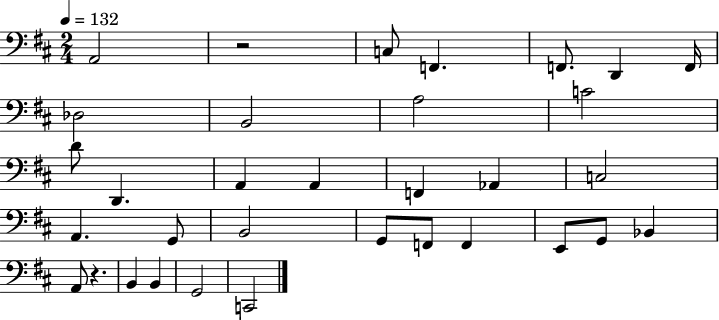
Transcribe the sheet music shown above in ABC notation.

X:1
T:
M:2/4
L:1/8
Q:1/4=132
K:D clef=bass
A,,4 | z4 | =C, =F,,3 | =F,,3/2 D,,2 =F,,/2 |
_D,4 | B,,4 | A,4 | =C4 |
D D,,3 | A,,2 A,,2 | =F,,2 _A,,2 | =C,4 |
A,,3 G,, | B,,4 | G,, =F,, =F,,2 | E,, G,, _B,,2 |
A,, z3 | B,,2 B,,2 | G,,4 | =C,,4 |]